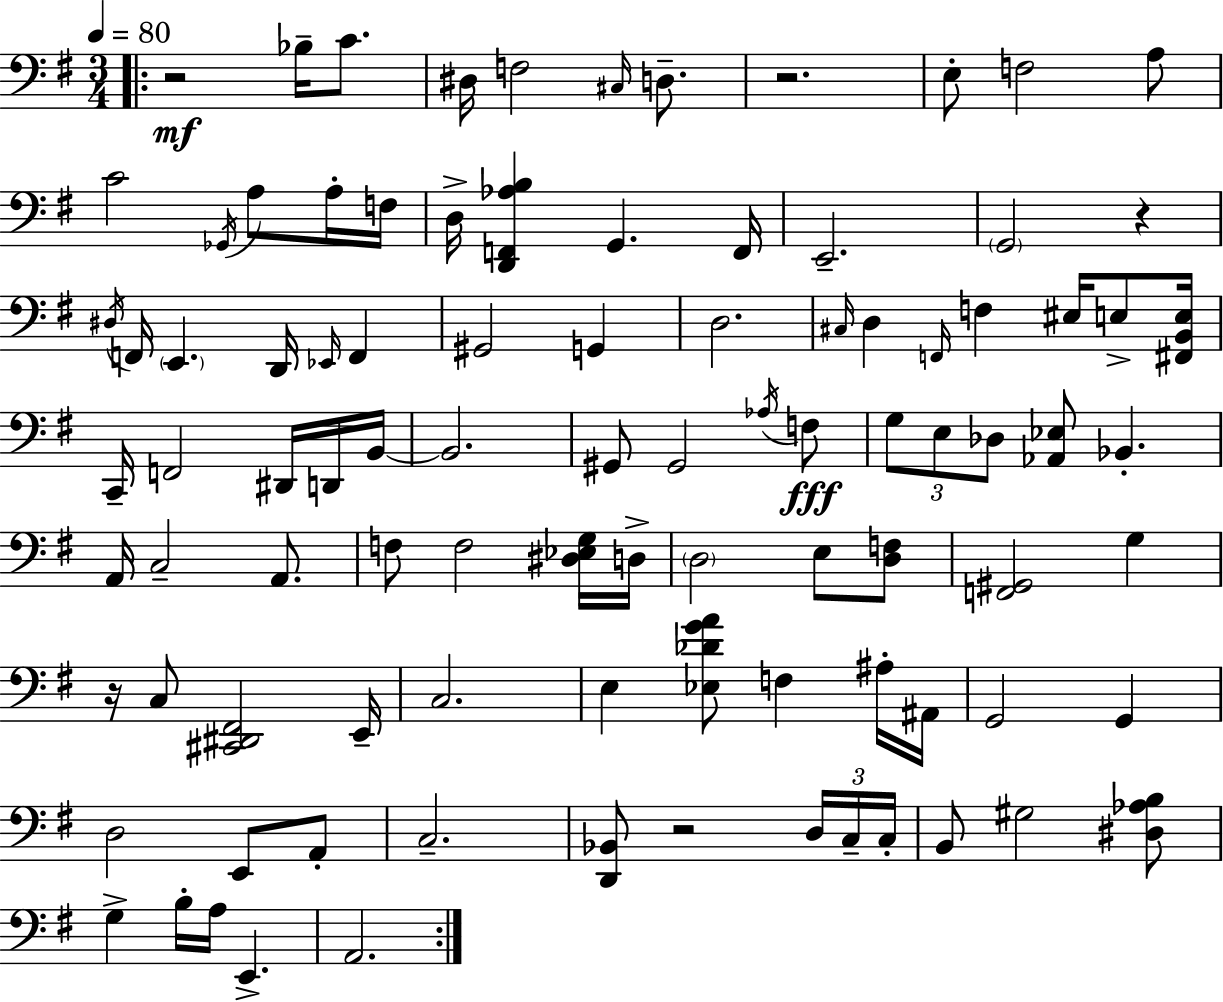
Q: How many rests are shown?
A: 5